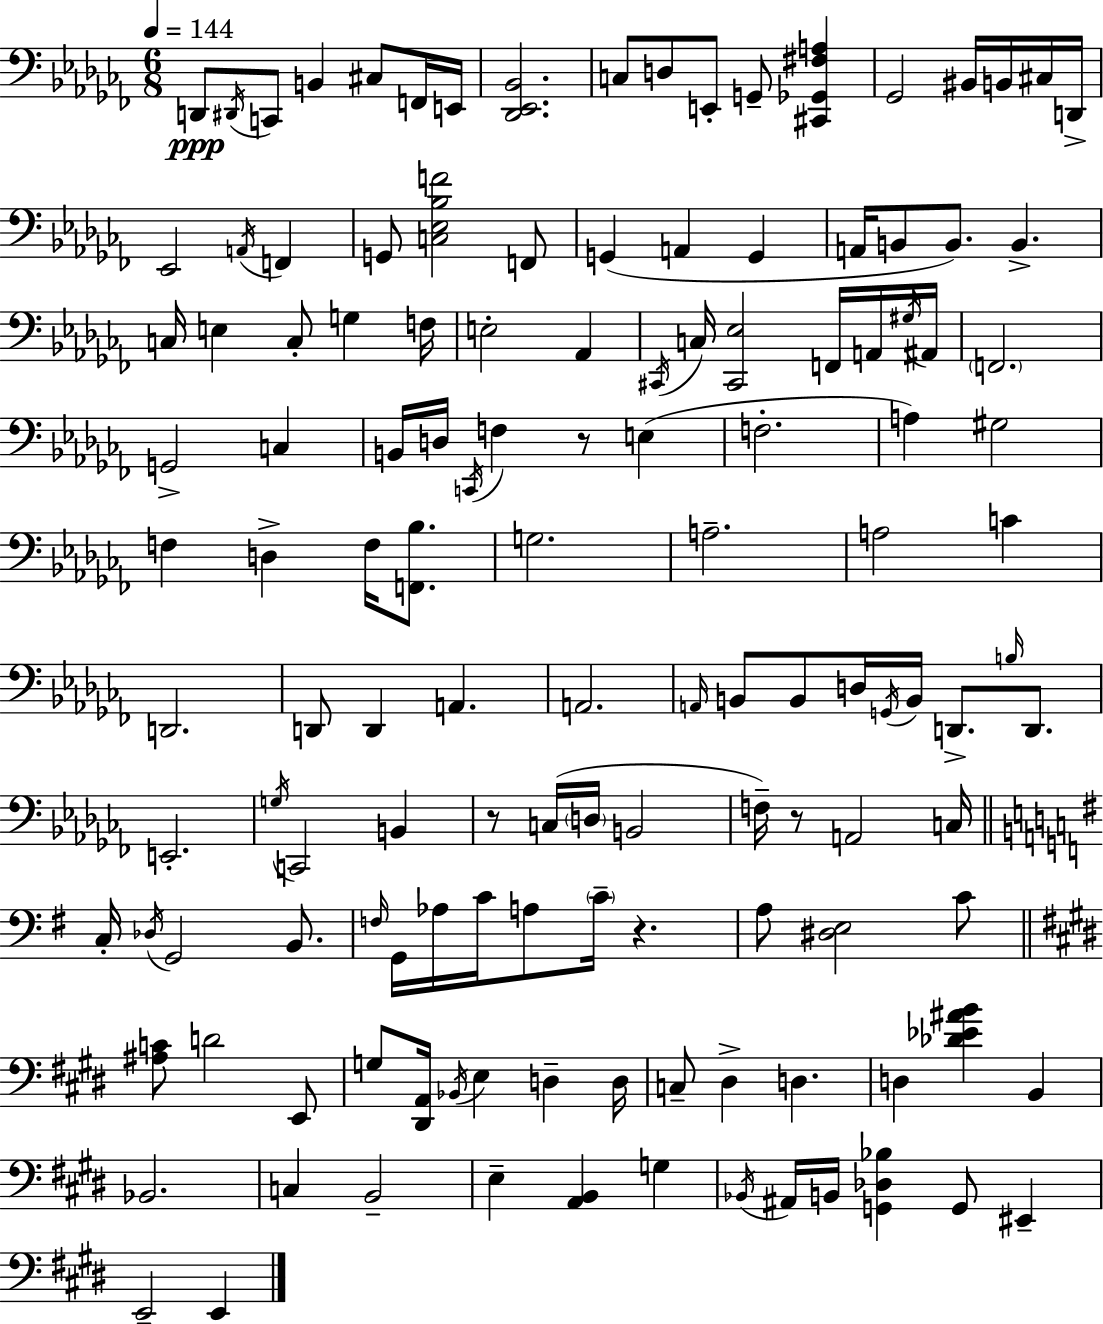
D2/e {D#2/s} C2/e B2/q C#3/e F2/s E2/s [Db2,Eb2,Bb2]/h. C3/e D3/e E2/e G2/e [C#2,Gb2,F#3,A3]/q Gb2/h B#2/s B2/s C#3/s D2/s Eb2/h {A2/s} F2/q G2/e [C3,Eb3,Bb3,F4]/h F2/e G2/q A2/q G2/q A2/s B2/e B2/e. B2/q. C3/s E3/q C3/e G3/q F3/s E3/h Ab2/q {C#2/s} C3/s [C#2,Eb3]/h F2/s A2/s {G#3/s} A#2/s F2/h. G2/h C3/q B2/s D3/s {C2/s} F3/q R/e E3/q F3/h. A3/q G#3/h F3/q D3/q F3/s [F2,Bb3]/e. G3/h. A3/h. A3/h C4/q D2/h. D2/e D2/q A2/q. A2/h. {A2/s} B2/e B2/e D3/s {G2/s} B2/s D2/e. {B3/s} D2/e. E2/h. {G3/s} C2/h B2/q R/e C3/s D3/s B2/h F3/s R/e A2/h C3/s C3/s {Db3/s} G2/h B2/e. {F3/s} G2/s Ab3/s C4/s A3/e C4/s R/q. A3/e [D#3,E3]/h C4/e [A#3,C4]/e D4/h E2/e G3/e [D#2,A2]/s {Bb2/s} E3/q D3/q D3/s C3/e D#3/q D3/q. D3/q [Db4,Eb4,A#4,B4]/q B2/q Bb2/h. C3/q B2/h E3/q [A2,B2]/q G3/q {Bb2/s} A#2/s B2/s [G2,Db3,Bb3]/q G2/e E#2/q E2/h E2/q